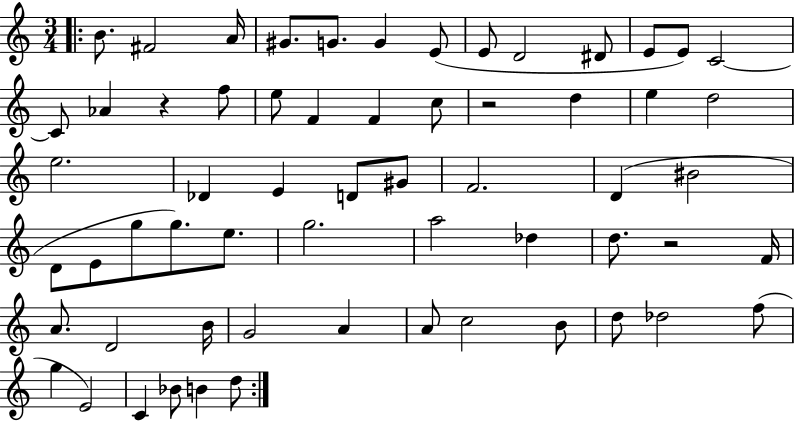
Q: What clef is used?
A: treble